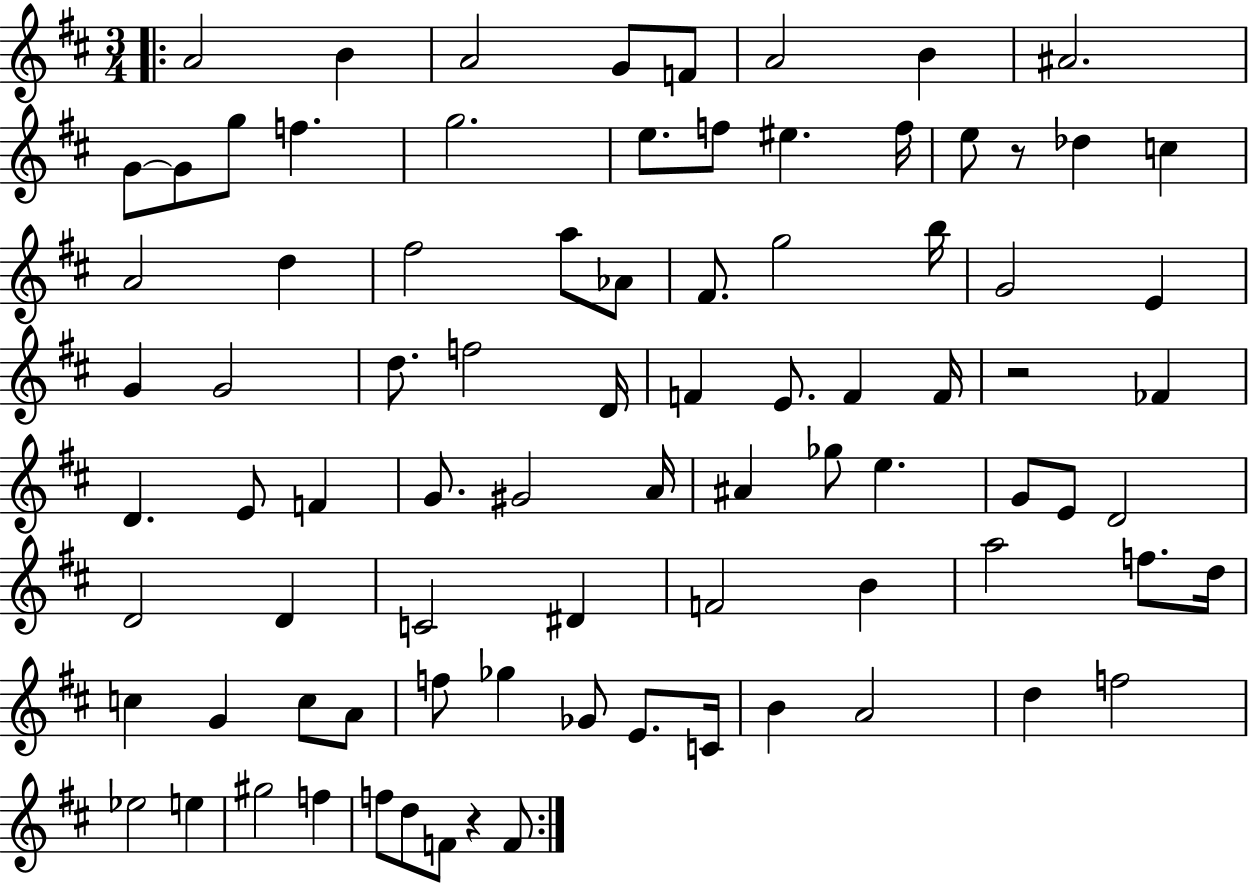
A4/h B4/q A4/h G4/e F4/e A4/h B4/q A#4/h. G4/e G4/e G5/e F5/q. G5/h. E5/e. F5/e E#5/q. F5/s E5/e R/e Db5/q C5/q A4/h D5/q F#5/h A5/e Ab4/e F#4/e. G5/h B5/s G4/h E4/q G4/q G4/h D5/e. F5/h D4/s F4/q E4/e. F4/q F4/s R/h Fb4/q D4/q. E4/e F4/q G4/e. G#4/h A4/s A#4/q Gb5/e E5/q. G4/e E4/e D4/h D4/h D4/q C4/h D#4/q F4/h B4/q A5/h F5/e. D5/s C5/q G4/q C5/e A4/e F5/e Gb5/q Gb4/e E4/e. C4/s B4/q A4/h D5/q F5/h Eb5/h E5/q G#5/h F5/q F5/e D5/e F4/e R/q F4/e